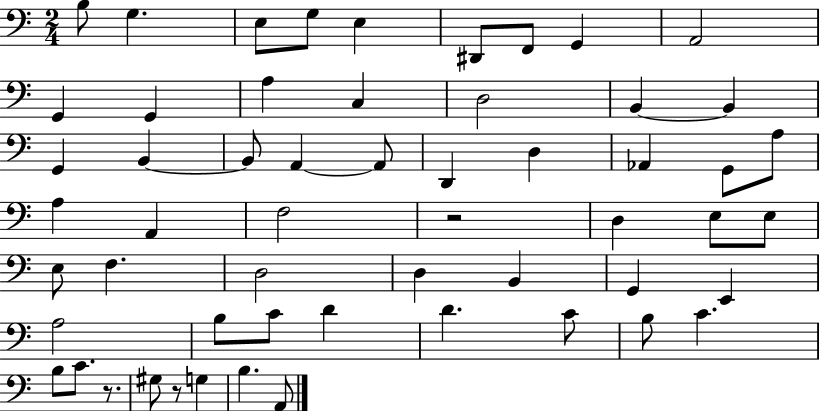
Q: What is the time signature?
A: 2/4